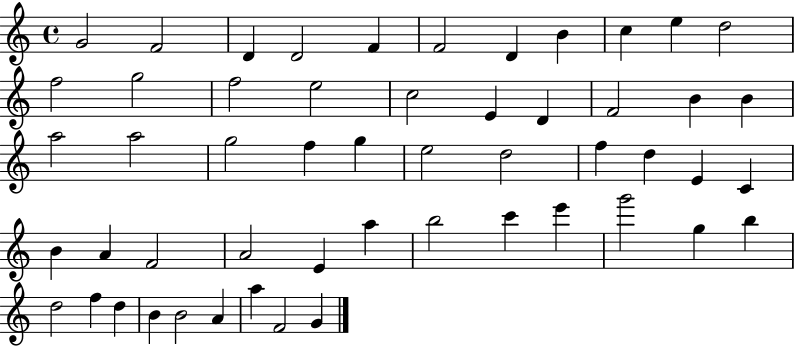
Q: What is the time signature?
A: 4/4